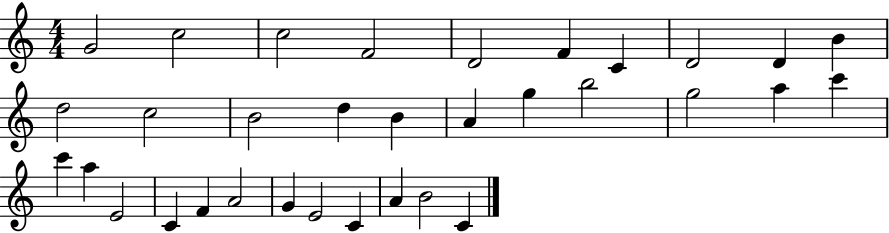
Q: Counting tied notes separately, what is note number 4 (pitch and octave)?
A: F4